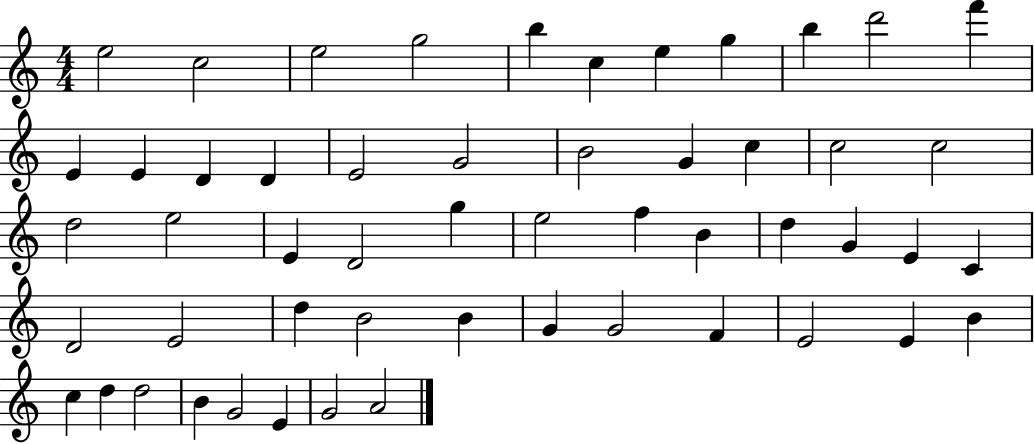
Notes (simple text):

E5/h C5/h E5/h G5/h B5/q C5/q E5/q G5/q B5/q D6/h F6/q E4/q E4/q D4/q D4/q E4/h G4/h B4/h G4/q C5/q C5/h C5/h D5/h E5/h E4/q D4/h G5/q E5/h F5/q B4/q D5/q G4/q E4/q C4/q D4/h E4/h D5/q B4/h B4/q G4/q G4/h F4/q E4/h E4/q B4/q C5/q D5/q D5/h B4/q G4/h E4/q G4/h A4/h